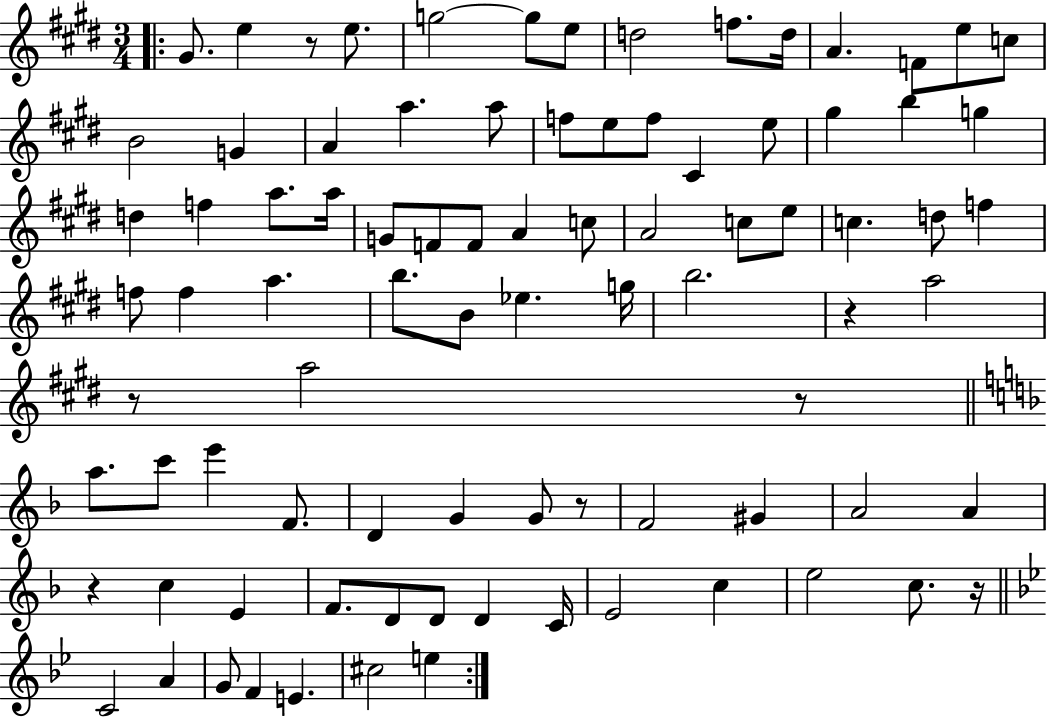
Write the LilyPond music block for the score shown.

{
  \clef treble
  \numericTimeSignature
  \time 3/4
  \key e \major
  \repeat volta 2 { \bar ".|:" gis'8. e''4 r8 e''8. | g''2~ g''8 e''8 | d''2 f''8. d''16 | a'4. f'8 e''8 c''8 | \break b'2 g'4 | a'4 a''4. a''8 | f''8 e''8 f''8 cis'4 e''8 | gis''4 b''4 g''4 | \break d''4 f''4 a''8. a''16 | g'8 f'8 f'8 a'4 c''8 | a'2 c''8 e''8 | c''4. d''8 f''4 | \break f''8 f''4 a''4. | b''8. b'8 ees''4. g''16 | b''2. | r4 a''2 | \break r8 a''2 r8 | \bar "||" \break \key f \major a''8. c'''8 e'''4 f'8. | d'4 g'4 g'8 r8 | f'2 gis'4 | a'2 a'4 | \break r4 c''4 e'4 | f'8. d'8 d'8 d'4 c'16 | e'2 c''4 | e''2 c''8. r16 | \break \bar "||" \break \key g \minor c'2 a'4 | g'8 f'4 e'4. | cis''2 e''4 | }
}